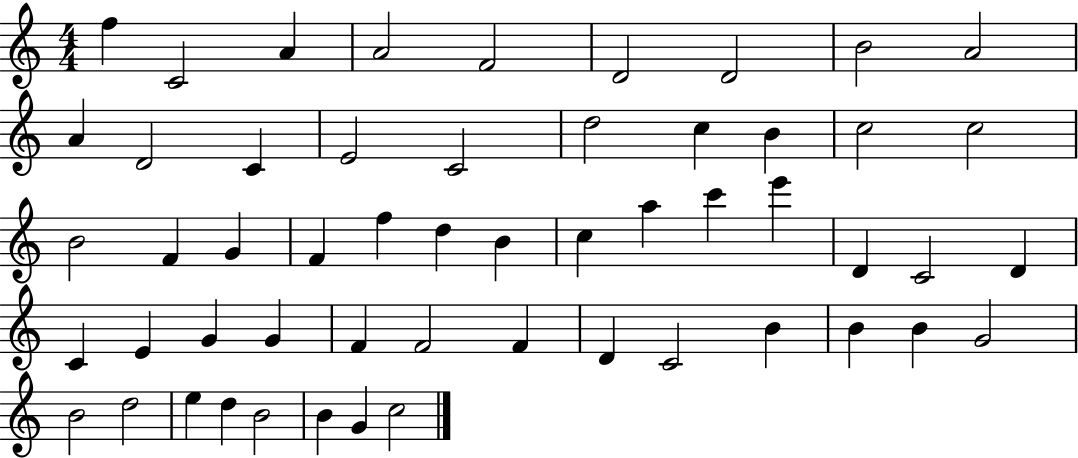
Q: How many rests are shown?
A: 0